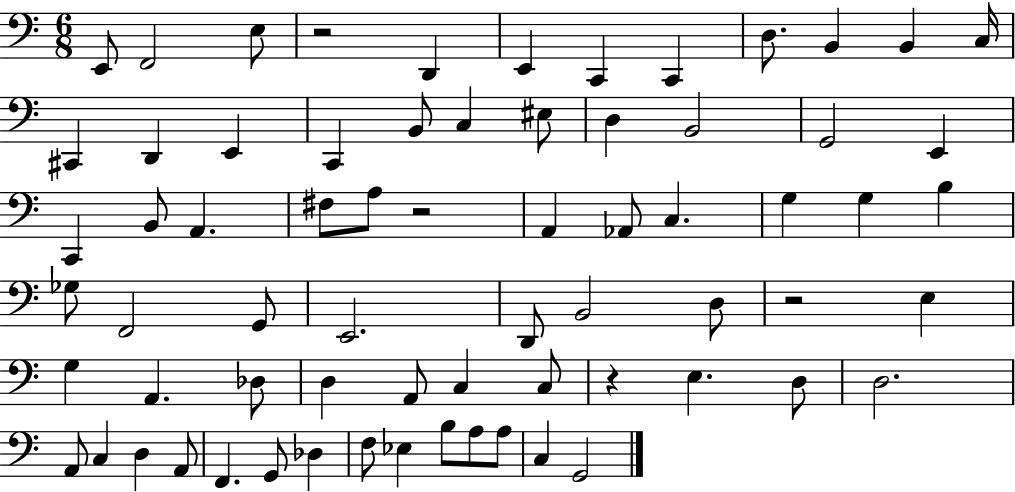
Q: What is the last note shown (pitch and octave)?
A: G2